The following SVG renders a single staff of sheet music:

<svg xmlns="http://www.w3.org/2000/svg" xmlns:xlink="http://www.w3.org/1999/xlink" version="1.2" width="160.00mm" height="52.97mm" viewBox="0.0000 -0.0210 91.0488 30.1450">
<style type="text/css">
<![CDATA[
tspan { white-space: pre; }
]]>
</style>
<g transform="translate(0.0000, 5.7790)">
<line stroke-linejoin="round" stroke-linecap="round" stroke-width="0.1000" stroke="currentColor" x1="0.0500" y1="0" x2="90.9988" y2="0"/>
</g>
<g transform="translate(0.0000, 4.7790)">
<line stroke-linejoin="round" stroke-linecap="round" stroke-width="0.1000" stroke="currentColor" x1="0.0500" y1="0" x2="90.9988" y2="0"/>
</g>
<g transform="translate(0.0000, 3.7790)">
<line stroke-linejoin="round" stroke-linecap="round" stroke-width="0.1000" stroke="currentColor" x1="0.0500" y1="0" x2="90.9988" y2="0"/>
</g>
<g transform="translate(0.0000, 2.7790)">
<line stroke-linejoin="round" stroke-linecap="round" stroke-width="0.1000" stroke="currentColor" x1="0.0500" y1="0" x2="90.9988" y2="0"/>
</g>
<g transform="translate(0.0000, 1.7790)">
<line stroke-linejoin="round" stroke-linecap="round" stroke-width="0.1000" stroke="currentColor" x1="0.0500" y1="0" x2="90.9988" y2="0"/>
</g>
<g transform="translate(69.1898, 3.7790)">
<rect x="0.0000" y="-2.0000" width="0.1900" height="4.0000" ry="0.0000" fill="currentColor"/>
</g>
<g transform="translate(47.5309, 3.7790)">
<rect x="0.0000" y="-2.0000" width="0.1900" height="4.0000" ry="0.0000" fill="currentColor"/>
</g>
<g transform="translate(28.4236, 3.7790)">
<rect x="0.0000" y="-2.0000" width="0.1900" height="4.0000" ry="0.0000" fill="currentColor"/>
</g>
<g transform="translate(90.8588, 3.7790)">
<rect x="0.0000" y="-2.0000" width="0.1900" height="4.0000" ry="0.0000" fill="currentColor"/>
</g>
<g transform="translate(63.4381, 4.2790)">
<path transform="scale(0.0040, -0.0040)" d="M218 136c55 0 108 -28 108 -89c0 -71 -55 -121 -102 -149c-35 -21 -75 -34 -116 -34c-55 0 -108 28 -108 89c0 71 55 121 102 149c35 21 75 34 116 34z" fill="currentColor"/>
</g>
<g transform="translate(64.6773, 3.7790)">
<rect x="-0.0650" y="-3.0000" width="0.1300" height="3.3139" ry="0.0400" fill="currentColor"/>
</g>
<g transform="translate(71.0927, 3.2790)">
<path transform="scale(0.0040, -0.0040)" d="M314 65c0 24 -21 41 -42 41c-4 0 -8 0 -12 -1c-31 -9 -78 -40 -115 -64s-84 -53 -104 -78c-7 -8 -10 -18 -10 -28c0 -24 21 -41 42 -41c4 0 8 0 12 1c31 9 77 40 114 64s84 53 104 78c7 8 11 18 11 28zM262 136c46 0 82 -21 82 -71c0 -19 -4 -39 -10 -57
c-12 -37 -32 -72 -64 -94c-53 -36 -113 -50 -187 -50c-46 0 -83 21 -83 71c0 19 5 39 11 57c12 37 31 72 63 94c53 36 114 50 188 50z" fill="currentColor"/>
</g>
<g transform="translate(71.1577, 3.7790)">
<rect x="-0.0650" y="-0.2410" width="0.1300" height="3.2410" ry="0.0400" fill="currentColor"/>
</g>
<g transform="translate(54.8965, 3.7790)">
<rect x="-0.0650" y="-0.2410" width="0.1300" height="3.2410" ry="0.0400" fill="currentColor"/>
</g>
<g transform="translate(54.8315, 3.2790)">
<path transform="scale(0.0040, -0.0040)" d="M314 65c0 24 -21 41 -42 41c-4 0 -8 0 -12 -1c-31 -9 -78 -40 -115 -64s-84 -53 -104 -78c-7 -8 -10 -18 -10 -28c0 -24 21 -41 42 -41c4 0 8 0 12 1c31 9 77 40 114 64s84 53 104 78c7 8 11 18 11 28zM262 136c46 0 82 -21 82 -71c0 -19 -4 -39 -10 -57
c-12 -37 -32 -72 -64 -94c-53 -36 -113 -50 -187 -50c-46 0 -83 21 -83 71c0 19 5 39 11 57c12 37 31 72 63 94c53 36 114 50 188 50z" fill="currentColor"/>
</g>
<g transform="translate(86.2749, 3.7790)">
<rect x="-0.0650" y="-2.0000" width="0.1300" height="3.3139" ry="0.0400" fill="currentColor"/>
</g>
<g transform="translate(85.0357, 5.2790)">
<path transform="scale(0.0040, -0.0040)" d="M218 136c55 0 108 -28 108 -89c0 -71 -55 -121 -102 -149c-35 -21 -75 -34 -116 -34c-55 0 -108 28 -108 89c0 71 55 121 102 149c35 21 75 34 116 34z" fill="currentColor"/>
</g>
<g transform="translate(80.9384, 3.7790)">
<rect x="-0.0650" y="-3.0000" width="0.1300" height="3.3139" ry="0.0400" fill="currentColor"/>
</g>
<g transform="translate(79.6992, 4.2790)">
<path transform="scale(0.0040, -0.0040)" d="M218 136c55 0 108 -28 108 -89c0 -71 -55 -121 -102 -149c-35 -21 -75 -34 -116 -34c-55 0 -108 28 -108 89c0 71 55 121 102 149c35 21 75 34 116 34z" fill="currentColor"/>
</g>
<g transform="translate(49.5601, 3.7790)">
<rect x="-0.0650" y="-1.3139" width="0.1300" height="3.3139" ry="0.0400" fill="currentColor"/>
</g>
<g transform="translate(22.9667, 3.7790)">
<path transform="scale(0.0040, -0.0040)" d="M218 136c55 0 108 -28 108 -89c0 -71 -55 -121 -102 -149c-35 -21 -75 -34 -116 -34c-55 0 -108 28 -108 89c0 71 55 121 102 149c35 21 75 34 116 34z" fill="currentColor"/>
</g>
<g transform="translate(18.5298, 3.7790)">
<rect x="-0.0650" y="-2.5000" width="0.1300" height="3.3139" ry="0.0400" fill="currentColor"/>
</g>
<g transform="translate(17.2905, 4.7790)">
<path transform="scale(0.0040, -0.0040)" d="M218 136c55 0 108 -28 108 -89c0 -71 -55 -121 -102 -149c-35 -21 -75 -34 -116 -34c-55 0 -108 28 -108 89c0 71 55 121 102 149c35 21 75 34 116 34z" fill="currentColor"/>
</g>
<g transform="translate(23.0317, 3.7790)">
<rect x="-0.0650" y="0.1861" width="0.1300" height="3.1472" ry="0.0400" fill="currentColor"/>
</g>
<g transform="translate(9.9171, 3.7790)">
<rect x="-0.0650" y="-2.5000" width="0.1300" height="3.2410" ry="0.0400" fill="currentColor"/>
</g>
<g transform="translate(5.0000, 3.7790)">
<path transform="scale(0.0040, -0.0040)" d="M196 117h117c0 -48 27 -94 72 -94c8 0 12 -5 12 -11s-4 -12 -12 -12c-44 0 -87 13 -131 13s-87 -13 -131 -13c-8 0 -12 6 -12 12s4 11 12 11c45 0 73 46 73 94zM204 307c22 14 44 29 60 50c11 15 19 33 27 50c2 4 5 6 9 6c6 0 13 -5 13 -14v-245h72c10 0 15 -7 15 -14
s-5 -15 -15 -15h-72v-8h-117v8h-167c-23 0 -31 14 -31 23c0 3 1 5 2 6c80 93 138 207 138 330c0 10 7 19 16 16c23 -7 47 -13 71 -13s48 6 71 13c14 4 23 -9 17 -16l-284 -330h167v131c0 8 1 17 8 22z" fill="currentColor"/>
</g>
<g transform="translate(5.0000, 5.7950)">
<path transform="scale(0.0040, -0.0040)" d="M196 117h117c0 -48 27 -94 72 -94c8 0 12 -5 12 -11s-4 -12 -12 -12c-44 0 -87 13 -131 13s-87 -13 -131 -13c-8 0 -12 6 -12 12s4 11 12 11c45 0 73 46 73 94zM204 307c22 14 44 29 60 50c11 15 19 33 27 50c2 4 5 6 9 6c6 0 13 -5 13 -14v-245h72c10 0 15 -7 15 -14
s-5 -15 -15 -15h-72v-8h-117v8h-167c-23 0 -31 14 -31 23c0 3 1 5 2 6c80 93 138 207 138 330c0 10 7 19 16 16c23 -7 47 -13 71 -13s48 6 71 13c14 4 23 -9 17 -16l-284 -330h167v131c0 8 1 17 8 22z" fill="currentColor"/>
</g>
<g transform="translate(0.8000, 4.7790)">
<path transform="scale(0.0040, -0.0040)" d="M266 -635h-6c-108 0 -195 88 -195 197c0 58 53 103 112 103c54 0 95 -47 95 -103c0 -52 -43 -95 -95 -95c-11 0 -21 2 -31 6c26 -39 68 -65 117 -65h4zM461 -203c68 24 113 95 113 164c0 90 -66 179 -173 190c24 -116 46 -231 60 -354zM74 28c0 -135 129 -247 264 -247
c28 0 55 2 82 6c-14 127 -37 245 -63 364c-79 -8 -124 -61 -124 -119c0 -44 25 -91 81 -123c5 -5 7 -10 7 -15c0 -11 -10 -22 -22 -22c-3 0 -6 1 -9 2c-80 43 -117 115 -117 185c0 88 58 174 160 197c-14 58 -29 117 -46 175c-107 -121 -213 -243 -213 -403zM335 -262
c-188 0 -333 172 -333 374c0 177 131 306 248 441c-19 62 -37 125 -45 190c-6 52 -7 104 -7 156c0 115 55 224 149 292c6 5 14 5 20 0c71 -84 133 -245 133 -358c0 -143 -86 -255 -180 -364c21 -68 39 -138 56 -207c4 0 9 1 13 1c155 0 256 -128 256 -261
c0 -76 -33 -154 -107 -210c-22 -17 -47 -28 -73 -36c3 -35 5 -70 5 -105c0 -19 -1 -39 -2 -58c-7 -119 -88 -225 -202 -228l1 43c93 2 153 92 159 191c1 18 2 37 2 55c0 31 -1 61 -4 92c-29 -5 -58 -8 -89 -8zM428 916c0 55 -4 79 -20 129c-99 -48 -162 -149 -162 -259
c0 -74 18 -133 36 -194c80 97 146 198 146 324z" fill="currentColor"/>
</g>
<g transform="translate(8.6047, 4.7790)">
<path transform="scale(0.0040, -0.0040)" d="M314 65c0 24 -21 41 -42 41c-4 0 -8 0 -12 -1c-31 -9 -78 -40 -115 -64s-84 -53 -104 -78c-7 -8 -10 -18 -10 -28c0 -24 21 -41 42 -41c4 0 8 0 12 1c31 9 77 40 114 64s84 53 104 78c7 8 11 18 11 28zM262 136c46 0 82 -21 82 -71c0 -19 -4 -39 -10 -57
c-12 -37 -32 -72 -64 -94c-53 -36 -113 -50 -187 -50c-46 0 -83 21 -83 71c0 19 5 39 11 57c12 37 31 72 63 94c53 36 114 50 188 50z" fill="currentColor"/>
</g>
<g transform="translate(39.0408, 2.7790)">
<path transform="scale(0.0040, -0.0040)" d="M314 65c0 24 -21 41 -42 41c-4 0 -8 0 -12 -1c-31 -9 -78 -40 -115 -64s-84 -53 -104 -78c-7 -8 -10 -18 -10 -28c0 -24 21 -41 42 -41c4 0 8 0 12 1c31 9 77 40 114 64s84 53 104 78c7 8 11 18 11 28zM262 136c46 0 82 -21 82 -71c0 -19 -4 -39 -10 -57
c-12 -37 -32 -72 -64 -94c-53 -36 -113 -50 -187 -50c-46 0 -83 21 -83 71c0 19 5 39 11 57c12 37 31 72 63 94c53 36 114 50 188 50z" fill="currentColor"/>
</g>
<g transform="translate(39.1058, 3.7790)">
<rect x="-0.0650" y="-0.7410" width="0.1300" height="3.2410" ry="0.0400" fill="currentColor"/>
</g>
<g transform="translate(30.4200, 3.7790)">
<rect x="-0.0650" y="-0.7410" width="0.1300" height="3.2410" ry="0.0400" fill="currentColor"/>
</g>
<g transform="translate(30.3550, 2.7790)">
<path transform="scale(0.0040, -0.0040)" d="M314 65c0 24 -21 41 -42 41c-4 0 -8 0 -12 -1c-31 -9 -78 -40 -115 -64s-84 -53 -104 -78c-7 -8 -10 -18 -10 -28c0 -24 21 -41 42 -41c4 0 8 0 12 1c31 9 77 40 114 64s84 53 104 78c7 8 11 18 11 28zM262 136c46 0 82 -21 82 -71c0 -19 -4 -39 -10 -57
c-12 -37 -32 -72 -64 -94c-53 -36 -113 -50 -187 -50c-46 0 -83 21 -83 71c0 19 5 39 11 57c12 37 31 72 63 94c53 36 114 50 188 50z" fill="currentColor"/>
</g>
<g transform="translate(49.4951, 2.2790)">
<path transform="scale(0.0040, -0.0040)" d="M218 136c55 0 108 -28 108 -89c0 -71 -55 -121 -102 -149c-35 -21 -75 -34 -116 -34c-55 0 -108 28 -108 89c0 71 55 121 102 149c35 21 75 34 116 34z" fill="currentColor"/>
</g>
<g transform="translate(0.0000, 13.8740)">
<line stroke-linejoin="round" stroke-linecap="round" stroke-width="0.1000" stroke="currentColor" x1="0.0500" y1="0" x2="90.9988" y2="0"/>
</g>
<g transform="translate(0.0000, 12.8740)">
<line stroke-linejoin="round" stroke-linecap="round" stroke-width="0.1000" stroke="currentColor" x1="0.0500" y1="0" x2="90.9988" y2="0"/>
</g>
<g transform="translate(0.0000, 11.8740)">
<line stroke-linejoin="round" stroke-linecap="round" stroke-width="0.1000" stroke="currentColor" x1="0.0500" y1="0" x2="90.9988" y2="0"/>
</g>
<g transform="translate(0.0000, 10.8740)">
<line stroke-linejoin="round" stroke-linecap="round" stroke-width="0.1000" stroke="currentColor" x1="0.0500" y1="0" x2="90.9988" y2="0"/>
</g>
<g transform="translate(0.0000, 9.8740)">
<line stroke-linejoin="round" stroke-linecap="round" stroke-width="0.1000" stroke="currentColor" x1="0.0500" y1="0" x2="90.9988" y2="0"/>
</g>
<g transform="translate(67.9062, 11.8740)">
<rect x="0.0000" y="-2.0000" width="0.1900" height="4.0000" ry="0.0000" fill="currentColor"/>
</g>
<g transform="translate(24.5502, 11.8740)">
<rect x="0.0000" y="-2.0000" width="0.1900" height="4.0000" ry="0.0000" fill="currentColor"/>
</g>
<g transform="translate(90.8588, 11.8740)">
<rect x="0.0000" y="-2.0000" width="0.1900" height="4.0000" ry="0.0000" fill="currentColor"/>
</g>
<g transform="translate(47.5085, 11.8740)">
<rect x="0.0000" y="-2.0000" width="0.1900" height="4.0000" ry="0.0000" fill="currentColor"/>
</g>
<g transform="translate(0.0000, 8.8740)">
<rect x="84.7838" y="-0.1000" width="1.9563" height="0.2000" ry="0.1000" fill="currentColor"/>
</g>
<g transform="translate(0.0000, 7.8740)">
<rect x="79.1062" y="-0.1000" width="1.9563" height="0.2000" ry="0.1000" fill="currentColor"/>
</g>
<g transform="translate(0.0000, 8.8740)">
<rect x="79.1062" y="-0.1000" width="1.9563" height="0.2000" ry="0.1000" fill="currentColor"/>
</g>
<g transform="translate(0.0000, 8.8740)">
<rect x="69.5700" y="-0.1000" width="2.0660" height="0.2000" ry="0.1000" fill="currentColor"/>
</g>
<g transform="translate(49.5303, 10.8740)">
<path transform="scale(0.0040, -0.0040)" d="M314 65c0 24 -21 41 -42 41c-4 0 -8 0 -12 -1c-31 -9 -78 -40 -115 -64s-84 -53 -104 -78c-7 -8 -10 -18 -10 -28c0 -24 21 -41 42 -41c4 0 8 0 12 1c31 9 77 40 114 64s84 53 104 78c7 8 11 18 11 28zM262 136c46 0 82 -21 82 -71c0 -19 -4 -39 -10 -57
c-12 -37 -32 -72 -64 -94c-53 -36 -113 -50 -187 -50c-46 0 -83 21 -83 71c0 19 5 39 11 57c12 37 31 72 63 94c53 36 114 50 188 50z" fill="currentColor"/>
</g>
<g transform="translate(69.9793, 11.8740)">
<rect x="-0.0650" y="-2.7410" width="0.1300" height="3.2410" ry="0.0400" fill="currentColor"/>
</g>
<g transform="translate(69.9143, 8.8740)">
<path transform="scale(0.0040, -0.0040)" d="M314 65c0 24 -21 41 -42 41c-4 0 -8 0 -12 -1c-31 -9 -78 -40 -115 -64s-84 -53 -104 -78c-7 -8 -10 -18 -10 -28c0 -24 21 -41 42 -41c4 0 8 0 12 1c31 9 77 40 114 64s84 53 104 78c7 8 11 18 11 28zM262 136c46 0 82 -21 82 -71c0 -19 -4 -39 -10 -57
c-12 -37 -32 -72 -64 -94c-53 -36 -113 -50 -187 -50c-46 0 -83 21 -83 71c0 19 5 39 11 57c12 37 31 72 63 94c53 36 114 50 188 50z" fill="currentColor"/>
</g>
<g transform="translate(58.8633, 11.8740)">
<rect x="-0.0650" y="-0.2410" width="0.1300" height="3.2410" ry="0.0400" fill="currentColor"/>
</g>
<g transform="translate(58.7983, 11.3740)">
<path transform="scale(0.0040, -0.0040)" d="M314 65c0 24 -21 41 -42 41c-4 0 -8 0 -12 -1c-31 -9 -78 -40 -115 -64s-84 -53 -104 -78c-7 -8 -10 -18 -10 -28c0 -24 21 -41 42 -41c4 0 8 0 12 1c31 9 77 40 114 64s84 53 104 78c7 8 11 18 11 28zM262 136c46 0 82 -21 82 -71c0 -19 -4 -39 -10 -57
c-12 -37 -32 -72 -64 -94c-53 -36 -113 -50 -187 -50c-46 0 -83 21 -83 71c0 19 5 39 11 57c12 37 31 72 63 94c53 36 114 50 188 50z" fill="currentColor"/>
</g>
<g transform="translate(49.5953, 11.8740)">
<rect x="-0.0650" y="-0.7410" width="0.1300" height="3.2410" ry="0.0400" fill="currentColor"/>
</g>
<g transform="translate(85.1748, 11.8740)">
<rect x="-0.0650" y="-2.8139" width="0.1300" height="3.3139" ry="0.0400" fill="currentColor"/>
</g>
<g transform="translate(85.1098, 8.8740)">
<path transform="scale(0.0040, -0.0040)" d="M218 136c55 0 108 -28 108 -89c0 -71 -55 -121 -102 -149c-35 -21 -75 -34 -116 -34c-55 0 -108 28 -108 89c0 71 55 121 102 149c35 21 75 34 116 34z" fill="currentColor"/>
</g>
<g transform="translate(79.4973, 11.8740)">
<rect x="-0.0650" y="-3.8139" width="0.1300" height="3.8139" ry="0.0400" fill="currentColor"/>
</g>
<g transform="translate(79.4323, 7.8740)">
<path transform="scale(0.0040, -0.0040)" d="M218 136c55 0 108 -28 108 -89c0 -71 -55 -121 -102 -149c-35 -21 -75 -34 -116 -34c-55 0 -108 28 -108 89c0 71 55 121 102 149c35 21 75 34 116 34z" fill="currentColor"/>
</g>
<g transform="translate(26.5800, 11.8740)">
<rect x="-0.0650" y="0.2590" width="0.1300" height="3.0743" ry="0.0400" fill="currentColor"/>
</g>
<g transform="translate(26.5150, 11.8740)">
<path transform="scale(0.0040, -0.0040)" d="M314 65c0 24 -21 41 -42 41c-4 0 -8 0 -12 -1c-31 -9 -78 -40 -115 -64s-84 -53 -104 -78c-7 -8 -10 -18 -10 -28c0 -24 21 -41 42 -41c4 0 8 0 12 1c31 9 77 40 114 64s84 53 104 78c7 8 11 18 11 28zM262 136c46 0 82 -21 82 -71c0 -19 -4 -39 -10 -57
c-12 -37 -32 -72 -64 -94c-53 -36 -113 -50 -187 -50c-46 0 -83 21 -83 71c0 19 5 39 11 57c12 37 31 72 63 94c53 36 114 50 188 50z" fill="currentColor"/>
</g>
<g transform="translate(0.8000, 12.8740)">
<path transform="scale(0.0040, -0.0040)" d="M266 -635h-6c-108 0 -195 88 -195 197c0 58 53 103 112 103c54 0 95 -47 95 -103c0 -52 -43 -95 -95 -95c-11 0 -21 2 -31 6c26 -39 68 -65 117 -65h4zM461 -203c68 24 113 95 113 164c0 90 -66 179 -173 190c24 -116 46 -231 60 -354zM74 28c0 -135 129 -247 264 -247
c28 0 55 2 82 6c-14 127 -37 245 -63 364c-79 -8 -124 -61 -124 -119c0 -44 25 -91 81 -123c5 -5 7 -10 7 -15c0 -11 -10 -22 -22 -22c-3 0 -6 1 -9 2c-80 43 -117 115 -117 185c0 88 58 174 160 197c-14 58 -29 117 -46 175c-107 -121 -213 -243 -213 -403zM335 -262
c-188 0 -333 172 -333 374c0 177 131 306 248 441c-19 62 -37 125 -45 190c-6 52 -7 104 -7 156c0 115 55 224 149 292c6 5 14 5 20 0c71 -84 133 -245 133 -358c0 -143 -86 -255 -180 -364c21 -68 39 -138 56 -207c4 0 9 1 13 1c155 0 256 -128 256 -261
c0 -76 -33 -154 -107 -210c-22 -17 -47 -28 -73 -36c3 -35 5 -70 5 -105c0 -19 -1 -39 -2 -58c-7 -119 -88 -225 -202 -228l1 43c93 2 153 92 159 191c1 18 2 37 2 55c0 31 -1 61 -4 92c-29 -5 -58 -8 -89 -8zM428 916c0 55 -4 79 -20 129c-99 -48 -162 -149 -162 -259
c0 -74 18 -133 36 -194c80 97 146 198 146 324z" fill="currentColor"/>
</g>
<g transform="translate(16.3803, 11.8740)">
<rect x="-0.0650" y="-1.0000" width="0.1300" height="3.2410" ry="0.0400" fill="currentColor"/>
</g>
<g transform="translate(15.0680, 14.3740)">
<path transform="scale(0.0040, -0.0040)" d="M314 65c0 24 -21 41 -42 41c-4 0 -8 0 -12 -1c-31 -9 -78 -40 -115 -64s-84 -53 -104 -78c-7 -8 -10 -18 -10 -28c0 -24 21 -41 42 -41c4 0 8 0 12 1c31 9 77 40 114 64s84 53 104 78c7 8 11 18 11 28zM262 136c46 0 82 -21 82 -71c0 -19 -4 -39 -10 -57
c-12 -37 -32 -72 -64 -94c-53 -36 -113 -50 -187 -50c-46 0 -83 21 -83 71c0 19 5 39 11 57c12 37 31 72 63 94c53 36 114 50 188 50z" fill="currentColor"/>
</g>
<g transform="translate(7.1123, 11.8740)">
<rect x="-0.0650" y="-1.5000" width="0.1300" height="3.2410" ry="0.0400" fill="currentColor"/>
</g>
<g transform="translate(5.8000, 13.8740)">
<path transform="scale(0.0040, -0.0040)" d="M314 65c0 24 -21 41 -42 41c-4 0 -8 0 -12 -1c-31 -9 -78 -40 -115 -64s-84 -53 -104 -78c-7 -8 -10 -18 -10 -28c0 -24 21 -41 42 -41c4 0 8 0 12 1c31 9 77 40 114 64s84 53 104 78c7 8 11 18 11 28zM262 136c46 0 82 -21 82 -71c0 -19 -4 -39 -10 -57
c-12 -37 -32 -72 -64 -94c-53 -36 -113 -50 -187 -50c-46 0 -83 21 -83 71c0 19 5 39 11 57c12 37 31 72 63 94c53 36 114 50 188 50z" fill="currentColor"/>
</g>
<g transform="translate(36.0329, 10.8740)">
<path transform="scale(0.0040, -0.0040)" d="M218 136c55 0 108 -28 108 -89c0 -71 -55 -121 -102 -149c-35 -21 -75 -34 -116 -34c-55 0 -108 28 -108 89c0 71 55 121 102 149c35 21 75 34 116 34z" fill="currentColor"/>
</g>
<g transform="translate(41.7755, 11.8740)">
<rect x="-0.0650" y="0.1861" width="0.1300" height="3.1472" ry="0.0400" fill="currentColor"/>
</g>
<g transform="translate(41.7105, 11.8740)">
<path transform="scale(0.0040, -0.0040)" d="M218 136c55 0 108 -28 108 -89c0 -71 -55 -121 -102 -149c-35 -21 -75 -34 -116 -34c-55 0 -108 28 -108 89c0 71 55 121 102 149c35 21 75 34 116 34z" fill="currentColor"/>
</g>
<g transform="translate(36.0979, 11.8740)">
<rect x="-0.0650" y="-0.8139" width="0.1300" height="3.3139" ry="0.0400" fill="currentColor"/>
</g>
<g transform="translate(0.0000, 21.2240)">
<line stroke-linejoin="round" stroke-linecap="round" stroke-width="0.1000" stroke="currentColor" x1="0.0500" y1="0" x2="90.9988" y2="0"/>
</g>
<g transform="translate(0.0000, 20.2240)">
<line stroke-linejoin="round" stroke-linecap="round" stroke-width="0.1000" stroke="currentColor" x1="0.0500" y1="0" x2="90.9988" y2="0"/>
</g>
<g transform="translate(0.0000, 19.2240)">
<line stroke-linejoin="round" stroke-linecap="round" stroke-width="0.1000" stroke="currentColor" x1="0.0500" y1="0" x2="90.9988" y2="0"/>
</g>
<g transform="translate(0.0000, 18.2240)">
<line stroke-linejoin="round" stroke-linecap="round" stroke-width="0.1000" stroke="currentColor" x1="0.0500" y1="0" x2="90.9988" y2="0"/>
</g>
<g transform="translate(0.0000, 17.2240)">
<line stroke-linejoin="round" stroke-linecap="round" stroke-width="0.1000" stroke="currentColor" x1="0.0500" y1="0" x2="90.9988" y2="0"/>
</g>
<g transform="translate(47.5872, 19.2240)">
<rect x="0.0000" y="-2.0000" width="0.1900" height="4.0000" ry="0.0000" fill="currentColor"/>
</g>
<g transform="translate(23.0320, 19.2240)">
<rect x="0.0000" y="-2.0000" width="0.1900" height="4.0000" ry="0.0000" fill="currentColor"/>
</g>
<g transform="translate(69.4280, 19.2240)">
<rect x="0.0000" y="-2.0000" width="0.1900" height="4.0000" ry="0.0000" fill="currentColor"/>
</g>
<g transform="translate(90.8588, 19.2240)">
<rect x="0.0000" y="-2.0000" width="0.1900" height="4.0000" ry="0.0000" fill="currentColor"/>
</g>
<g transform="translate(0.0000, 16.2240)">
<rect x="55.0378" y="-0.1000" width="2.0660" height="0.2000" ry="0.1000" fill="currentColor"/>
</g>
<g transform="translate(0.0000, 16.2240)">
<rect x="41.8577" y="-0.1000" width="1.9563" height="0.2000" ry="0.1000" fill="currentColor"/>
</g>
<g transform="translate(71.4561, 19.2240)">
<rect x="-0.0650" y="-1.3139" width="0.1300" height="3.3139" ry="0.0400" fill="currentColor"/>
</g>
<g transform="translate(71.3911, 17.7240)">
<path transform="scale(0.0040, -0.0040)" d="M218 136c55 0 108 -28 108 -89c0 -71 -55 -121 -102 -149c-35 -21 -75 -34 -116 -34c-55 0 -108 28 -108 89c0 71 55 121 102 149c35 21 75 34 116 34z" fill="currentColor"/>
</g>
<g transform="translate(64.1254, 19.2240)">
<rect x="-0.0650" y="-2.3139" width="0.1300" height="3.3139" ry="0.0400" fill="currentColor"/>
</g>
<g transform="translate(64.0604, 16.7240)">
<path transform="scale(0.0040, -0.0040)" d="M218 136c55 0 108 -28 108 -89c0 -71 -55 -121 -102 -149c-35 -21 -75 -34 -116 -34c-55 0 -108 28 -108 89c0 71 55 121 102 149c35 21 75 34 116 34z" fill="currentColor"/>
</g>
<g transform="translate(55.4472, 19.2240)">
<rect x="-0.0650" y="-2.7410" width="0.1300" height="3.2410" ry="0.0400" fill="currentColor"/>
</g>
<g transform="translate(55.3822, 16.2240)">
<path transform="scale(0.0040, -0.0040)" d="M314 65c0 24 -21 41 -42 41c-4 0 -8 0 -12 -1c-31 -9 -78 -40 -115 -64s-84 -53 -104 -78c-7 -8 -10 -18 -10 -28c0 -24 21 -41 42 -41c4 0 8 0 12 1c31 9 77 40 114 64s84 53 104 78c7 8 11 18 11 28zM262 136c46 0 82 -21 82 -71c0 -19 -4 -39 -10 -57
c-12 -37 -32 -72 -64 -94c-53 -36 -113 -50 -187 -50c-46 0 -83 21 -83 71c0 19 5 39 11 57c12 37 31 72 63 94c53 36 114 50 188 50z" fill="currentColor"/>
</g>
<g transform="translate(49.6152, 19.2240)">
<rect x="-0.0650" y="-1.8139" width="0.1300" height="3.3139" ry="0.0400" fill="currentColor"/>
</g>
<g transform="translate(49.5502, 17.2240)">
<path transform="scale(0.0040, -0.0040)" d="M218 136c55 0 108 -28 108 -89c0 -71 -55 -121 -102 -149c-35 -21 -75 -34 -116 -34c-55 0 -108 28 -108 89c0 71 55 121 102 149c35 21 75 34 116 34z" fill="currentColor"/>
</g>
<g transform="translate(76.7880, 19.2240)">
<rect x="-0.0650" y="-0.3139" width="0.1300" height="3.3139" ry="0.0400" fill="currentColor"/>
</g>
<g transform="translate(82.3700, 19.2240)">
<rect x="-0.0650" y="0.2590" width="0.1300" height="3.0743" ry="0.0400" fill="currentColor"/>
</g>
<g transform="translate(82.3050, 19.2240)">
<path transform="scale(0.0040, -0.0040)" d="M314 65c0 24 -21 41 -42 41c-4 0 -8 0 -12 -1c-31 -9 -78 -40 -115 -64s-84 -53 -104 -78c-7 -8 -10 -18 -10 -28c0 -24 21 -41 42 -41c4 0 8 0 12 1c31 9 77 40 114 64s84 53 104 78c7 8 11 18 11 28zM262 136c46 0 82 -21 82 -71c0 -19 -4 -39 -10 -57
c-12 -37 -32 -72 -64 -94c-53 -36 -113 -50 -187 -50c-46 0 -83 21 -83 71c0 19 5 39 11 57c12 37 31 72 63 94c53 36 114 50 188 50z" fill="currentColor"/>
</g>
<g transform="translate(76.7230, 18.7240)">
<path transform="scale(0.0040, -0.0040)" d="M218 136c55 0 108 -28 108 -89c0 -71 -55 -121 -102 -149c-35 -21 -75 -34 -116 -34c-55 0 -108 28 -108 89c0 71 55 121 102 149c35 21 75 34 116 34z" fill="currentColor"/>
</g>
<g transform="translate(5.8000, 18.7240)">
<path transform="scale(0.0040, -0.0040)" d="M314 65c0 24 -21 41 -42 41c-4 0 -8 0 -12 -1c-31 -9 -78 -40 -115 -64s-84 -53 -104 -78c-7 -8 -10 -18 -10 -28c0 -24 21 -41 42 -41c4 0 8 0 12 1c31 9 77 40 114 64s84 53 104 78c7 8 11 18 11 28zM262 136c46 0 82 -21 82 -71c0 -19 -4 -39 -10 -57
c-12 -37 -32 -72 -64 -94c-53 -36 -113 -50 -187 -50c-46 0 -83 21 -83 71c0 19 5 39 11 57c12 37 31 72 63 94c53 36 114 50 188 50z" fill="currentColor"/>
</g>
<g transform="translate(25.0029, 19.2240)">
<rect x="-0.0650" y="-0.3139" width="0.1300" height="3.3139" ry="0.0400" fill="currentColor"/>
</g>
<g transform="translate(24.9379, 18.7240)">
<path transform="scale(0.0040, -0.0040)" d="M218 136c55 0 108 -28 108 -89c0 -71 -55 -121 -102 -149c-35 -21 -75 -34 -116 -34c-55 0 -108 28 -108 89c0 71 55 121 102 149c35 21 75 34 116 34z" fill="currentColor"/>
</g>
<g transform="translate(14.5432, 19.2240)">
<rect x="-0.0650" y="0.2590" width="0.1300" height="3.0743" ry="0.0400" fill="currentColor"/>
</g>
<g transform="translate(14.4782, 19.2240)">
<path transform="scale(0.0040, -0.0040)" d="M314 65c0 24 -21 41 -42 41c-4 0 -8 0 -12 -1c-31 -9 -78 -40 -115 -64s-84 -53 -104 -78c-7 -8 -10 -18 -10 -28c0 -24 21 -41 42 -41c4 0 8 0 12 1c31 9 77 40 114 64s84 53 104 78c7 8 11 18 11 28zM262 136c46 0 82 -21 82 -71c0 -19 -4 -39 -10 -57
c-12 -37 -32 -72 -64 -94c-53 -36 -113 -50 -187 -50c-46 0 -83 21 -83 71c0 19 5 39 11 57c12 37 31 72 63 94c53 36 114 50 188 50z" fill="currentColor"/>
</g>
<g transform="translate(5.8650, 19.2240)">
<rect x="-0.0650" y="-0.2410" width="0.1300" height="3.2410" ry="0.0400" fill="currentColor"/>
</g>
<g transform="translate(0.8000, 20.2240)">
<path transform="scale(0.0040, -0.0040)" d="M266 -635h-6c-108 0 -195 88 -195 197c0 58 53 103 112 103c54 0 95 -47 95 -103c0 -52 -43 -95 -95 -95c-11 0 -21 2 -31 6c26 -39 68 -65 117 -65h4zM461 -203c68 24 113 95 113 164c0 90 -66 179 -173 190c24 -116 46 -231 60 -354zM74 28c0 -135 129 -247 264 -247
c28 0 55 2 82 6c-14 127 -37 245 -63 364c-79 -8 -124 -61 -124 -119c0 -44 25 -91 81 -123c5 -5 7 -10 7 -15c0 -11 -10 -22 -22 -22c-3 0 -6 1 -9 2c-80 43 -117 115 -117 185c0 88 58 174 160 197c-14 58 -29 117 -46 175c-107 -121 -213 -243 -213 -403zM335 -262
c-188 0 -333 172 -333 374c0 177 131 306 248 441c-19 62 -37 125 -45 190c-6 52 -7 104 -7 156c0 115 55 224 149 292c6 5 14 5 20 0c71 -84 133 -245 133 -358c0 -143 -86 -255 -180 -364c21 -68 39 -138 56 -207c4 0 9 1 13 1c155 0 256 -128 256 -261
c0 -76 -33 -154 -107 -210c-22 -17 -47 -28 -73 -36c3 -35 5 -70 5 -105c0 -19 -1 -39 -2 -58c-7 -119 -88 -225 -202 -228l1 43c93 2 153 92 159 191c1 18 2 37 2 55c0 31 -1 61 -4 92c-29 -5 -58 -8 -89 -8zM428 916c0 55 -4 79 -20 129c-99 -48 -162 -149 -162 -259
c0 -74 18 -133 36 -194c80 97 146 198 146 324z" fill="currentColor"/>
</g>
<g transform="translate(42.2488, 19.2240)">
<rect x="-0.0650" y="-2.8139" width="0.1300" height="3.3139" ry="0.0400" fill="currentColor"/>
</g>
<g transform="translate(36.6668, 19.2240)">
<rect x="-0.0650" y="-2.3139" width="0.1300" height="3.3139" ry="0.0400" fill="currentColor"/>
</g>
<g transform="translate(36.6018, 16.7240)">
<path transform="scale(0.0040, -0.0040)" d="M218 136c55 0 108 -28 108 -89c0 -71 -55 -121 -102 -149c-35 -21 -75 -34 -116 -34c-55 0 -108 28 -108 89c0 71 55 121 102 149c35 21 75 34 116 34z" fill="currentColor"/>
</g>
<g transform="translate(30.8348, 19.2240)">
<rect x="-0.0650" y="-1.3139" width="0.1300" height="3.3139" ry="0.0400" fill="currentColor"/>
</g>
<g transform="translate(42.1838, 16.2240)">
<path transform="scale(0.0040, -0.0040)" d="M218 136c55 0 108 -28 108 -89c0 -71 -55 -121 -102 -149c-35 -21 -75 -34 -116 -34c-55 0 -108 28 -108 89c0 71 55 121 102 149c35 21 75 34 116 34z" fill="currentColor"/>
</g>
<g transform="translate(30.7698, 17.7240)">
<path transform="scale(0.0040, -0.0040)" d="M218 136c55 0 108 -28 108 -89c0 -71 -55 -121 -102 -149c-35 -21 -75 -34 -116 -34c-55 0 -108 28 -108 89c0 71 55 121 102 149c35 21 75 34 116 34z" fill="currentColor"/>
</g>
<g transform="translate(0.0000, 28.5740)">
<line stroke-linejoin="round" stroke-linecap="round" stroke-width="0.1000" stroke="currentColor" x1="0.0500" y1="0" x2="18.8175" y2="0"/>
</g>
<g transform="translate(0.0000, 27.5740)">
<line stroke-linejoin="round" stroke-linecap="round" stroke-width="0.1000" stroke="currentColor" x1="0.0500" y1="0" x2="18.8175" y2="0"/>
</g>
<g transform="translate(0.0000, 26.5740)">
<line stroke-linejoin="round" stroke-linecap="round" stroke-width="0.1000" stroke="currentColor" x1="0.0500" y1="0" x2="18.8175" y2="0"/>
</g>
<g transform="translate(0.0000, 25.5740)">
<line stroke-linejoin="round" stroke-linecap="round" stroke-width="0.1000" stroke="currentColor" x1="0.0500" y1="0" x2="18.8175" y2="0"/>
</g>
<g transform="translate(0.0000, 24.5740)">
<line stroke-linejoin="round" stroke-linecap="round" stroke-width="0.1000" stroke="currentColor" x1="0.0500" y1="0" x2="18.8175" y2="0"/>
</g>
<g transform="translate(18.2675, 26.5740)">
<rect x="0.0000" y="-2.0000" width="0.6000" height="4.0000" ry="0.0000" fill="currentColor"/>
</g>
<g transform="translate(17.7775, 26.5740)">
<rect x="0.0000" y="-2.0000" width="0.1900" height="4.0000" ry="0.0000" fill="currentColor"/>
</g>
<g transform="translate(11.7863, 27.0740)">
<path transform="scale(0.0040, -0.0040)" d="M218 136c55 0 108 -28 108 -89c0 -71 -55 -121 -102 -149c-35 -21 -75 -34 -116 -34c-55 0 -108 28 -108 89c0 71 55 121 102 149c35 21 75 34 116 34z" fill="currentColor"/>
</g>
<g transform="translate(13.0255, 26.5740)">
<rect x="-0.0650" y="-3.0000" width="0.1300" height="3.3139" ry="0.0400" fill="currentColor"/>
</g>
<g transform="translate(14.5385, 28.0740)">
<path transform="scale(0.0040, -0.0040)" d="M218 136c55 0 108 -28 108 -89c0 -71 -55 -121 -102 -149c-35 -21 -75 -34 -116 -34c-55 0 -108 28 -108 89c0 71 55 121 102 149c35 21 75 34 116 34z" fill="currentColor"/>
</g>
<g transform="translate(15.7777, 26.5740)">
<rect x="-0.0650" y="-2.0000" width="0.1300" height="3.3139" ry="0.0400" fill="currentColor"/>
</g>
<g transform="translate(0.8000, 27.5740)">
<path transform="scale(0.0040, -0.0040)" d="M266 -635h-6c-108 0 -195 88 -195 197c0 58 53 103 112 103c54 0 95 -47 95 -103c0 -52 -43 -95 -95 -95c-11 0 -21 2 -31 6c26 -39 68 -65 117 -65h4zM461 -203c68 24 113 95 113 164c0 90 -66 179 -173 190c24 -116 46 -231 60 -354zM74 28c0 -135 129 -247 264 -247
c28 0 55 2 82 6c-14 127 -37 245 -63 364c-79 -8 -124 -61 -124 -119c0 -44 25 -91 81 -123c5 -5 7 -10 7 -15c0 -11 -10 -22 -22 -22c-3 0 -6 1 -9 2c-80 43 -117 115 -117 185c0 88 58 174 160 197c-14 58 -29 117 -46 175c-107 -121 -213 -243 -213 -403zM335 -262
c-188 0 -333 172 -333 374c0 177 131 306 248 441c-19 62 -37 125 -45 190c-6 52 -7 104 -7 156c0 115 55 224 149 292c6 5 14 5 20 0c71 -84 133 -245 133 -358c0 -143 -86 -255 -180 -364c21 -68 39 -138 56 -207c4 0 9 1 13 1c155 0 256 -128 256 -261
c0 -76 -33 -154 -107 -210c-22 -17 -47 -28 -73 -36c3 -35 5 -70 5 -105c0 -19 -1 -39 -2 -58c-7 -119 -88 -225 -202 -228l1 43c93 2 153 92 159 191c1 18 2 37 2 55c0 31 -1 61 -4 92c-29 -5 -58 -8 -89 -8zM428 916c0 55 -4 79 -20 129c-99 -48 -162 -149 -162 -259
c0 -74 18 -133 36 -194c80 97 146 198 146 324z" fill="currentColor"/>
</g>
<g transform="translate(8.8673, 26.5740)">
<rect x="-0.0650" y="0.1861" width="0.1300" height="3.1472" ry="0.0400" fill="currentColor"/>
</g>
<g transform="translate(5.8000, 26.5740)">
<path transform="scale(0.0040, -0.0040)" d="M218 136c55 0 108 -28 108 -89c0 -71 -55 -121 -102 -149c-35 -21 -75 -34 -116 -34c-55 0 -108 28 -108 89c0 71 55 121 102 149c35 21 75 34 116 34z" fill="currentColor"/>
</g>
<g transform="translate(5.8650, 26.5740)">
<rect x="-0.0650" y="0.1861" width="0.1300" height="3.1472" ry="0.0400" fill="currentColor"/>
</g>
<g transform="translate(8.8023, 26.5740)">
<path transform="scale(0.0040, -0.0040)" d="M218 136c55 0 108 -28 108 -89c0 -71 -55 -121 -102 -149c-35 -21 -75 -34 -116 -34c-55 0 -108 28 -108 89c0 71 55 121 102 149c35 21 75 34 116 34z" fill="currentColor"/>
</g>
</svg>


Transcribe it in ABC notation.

X:1
T:
M:4/4
L:1/8
K:C
G4 G2 B2 | d4 d4 | e2 c4 A2 | c4 A2 F2 |
E4 D4 | B4 d2 B2 | d4 c4 | a4 c'2 a2 |
c4 B4 | c2 e2 g2 a2 | f2 a4 g2 | e2 c2 B4 |
B2 B2 A2 F2 |]